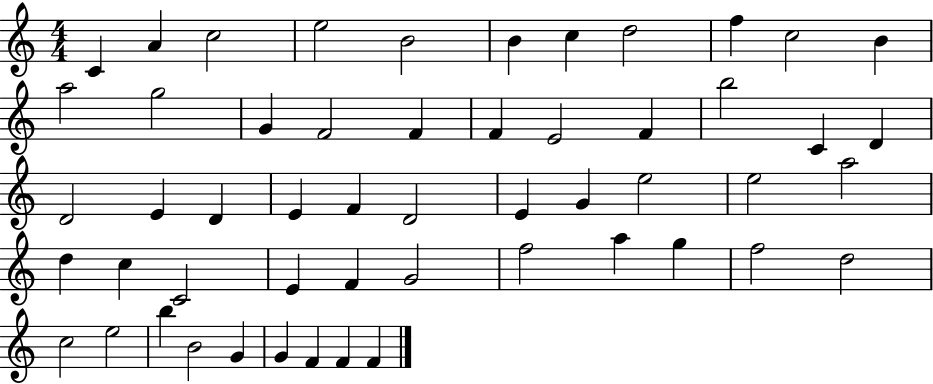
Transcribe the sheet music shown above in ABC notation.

X:1
T:
M:4/4
L:1/8
K:C
C2 A2 c4 | e4 B4 | B2 c2 d4 | f2 c4 B2 |
a4 g4 | G2 F4 F2 | F2 E4 F2 | b4 C2 D2 |
D4 E2 D2 | E2 F2 D4 | E2 G2 e4 | e4 a4 |
d2 c2 C4 | E2 F2 G4 | f4 a2 g2 | f4 d4 |
c4 e4 | b2 B4 G2 | G2 F2 F2 F2 |]